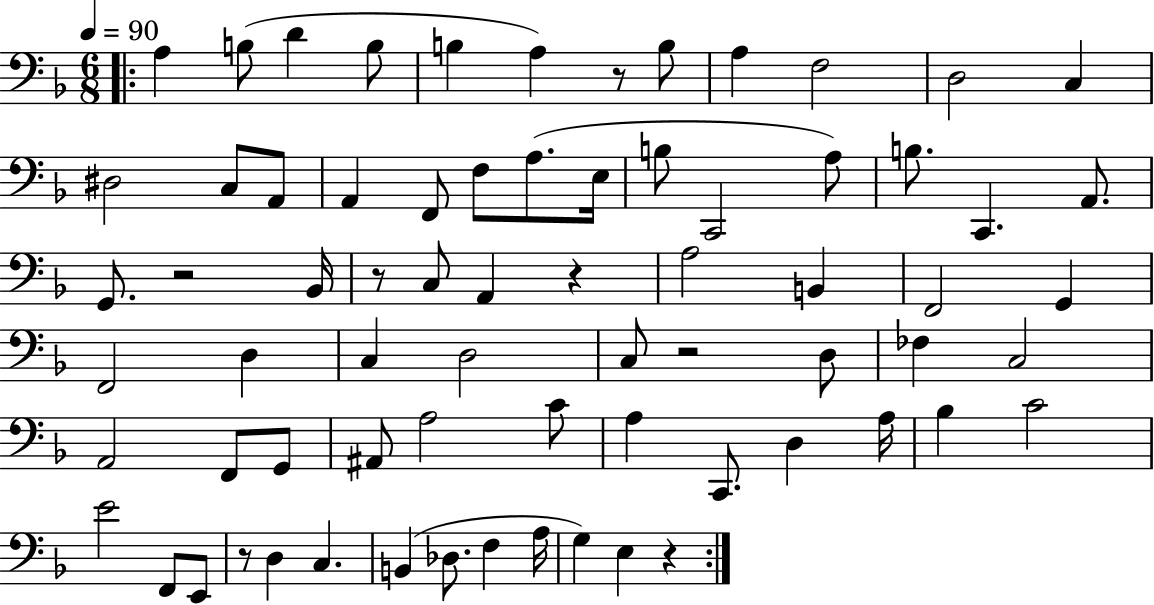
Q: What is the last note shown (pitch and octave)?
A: E3